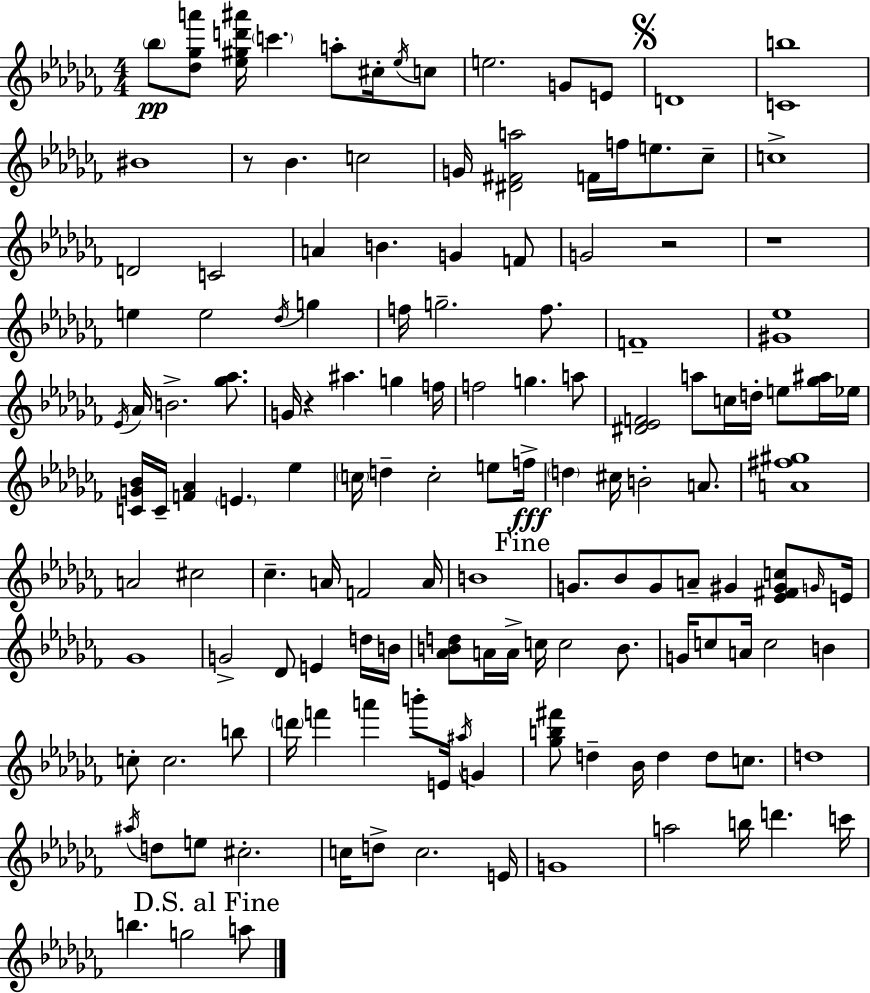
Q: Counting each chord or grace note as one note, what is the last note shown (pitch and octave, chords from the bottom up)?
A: A5